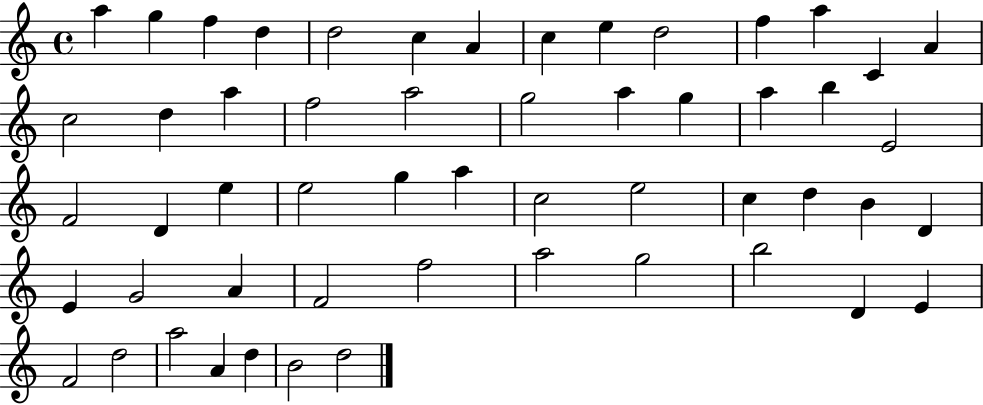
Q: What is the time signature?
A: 4/4